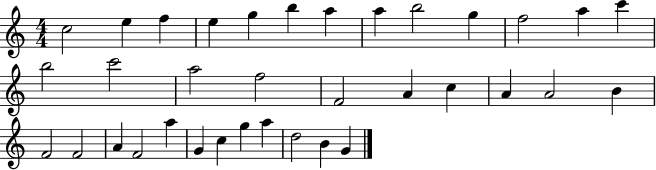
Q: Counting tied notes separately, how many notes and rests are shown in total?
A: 35